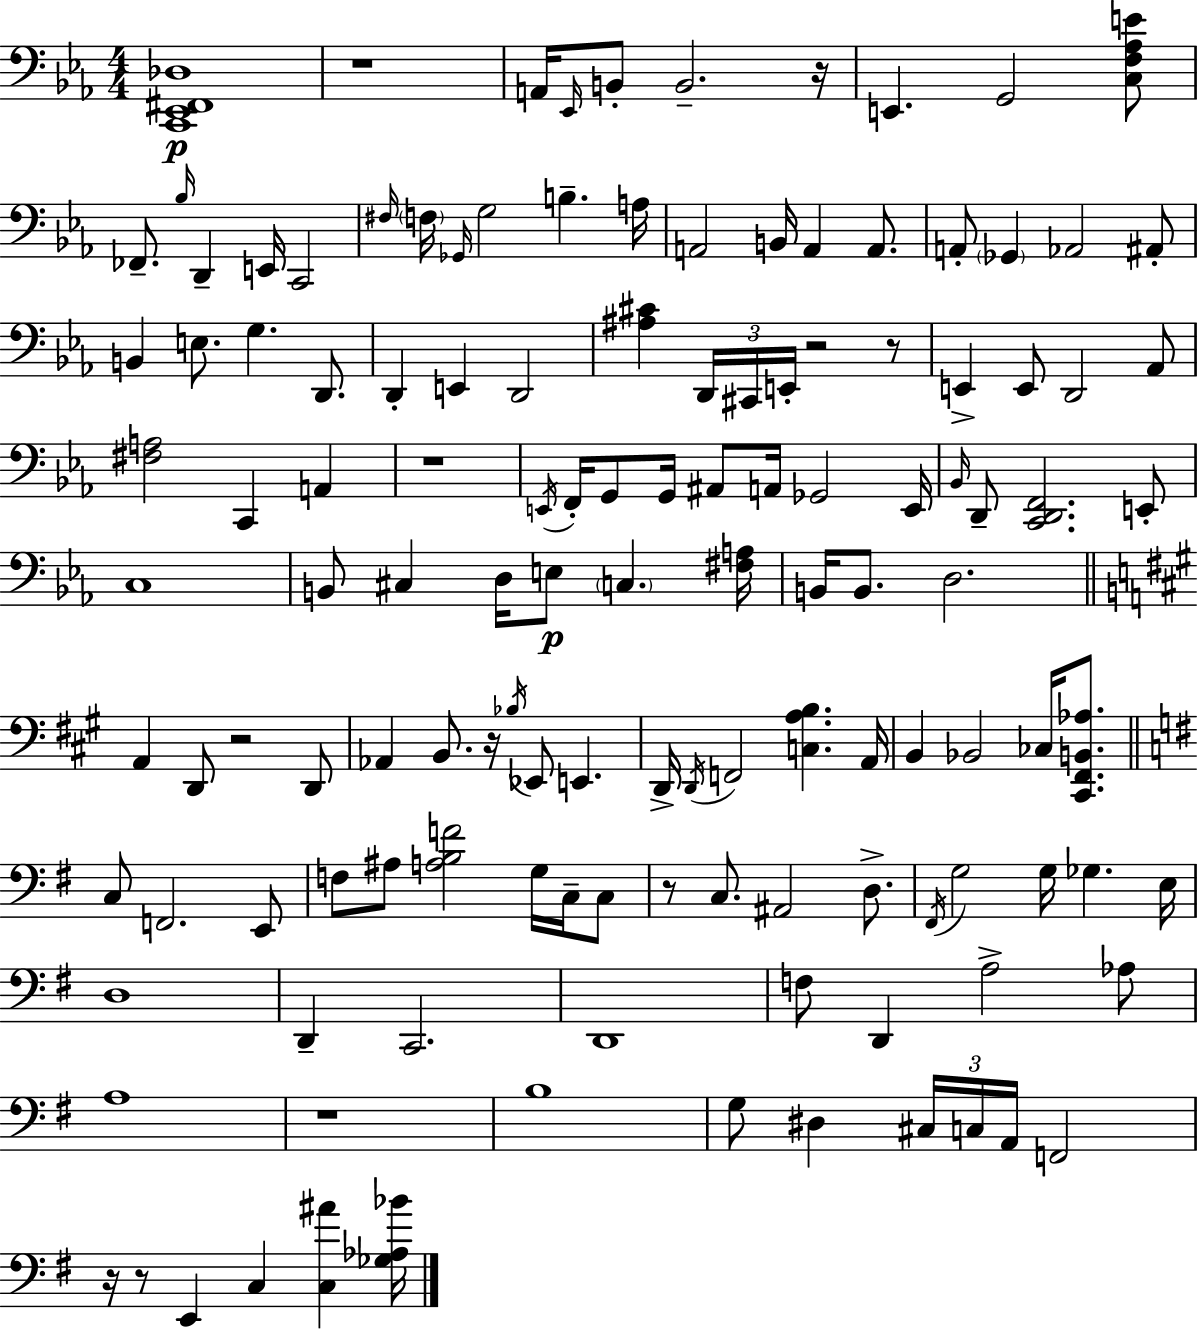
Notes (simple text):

[C2,Eb2,F#2,Db3]/w R/w A2/s {Eb2/s} B2/e B2/h. R/s E2/q. G2/h [C3,F3,Ab3,E4]/e Fb2/e. {Bb3/s} D2/q E2/s C2/h {F#3/s} F3/s {Gb2/s} G3/h B3/q. A3/s A2/h B2/s A2/q A2/e. A2/e Gb2/q Ab2/h A#2/e B2/q E3/e. G3/q. D2/e. D2/q E2/q D2/h [A#3,C#4]/q 3(D2/s C#2/s E2/s) R/h R/e E2/q E2/e D2/h Ab2/e [F#3,A3]/h C2/q A2/q R/w {E2/s} F2/s G2/e G2/s A#2/e A2/s Gb2/h E2/s {Bb2/s} D2/e [C2,D2,F2]/h. E2/e C3/w B2/e C#3/q D3/s E3/e C3/q. [F#3,A3]/s B2/s B2/e. D3/h. A2/q D2/e R/h D2/e Ab2/q B2/e. R/s {Bb3/s} Eb2/e E2/q. D2/s {D2/s} F2/h [C3,A3,B3]/q. A2/s B2/q Bb2/h Cb3/s [C#2,F#2,B2,Ab3]/e. C3/e F2/h. E2/e F3/e A#3/e [A3,B3,F4]/h G3/s C3/s C3/e R/e C3/e. A#2/h D3/e. {F#2/s} G3/h G3/s Gb3/q. E3/s D3/w D2/q C2/h. D2/w F3/e D2/q A3/h Ab3/e A3/w R/w B3/w G3/e D#3/q 3(C#3/s C3/s A2/s) F2/h R/s R/e E2/q C3/q [C3,A#4]/q [Gb3,Ab3,Bb4]/s